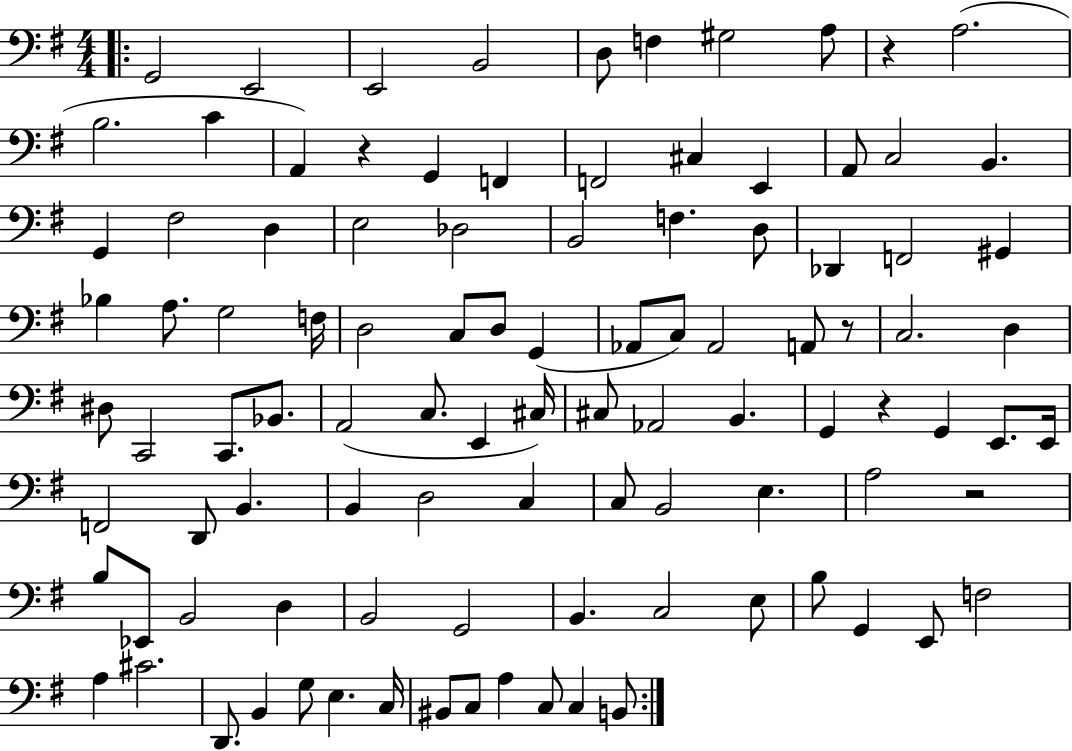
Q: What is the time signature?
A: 4/4